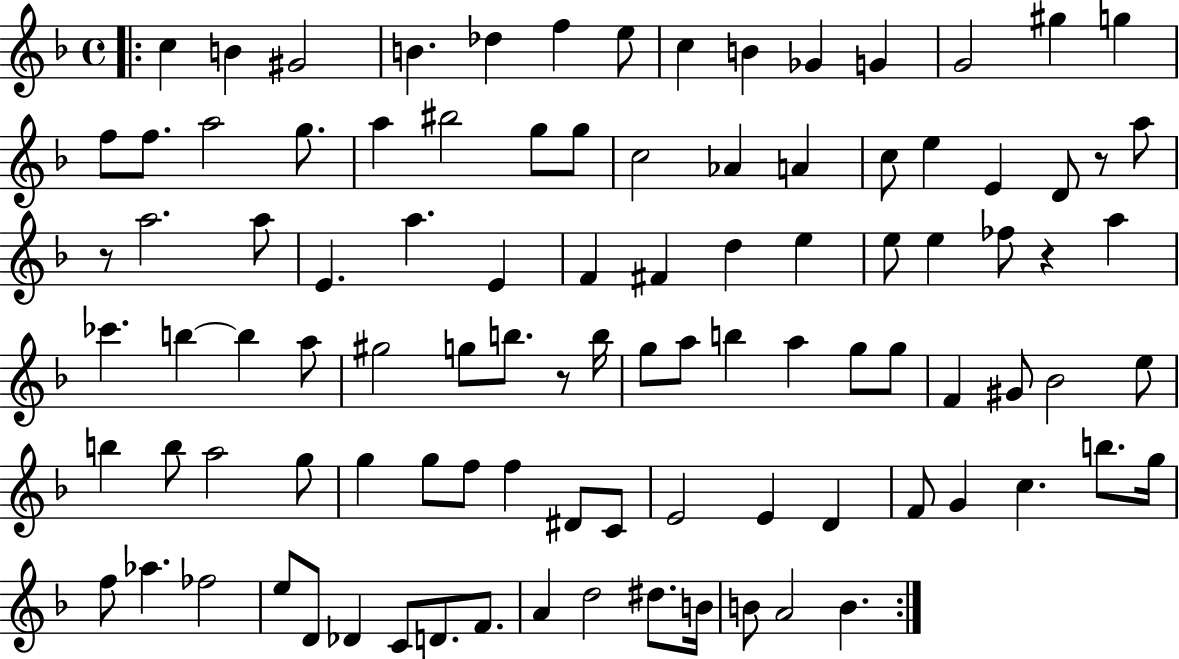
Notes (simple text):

C5/q B4/q G#4/h B4/q. Db5/q F5/q E5/e C5/q B4/q Gb4/q G4/q G4/h G#5/q G5/q F5/e F5/e. A5/h G5/e. A5/q B#5/h G5/e G5/e C5/h Ab4/q A4/q C5/e E5/q E4/q D4/e R/e A5/e R/e A5/h. A5/e E4/q. A5/q. E4/q F4/q F#4/q D5/q E5/q E5/e E5/q Fb5/e R/q A5/q Cb6/q. B5/q B5/q A5/e G#5/h G5/e B5/e. R/e B5/s G5/e A5/e B5/q A5/q G5/e G5/e F4/q G#4/e Bb4/h E5/e B5/q B5/e A5/h G5/e G5/q G5/e F5/e F5/q D#4/e C4/e E4/h E4/q D4/q F4/e G4/q C5/q. B5/e. G5/s F5/e Ab5/q. Fb5/h E5/e D4/e Db4/q C4/e D4/e. F4/e. A4/q D5/h D#5/e. B4/s B4/e A4/h B4/q.